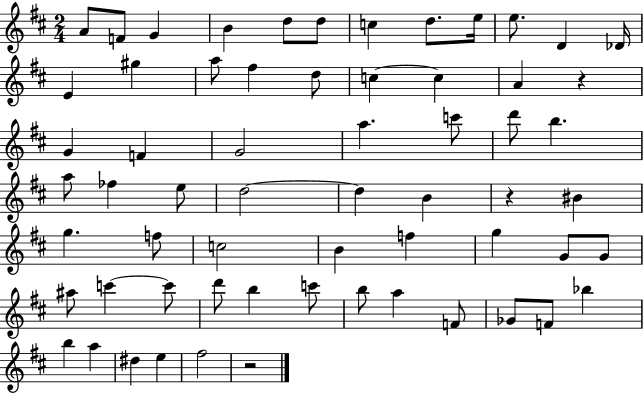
{
  \clef treble
  \numericTimeSignature
  \time 2/4
  \key d \major
  a'8 f'8 g'4 | b'4 d''8 d''8 | c''4 d''8. e''16 | e''8. d'4 des'16 | \break e'4 gis''4 | a''8 fis''4 d''8 | c''4~ c''4 | a'4 r4 | \break g'4 f'4 | g'2 | a''4. c'''8 | d'''8 b''4. | \break a''8 fes''4 e''8 | d''2~ | d''4 b'4 | r4 bis'4 | \break g''4. f''8 | c''2 | b'4 f''4 | g''4 g'8 g'8 | \break ais''8 c'''4~ c'''8 | d'''8 b''4 c'''8 | b''8 a''4 f'8 | ges'8 f'8 bes''4 | \break b''4 a''4 | dis''4 e''4 | fis''2 | r2 | \break \bar "|."
}